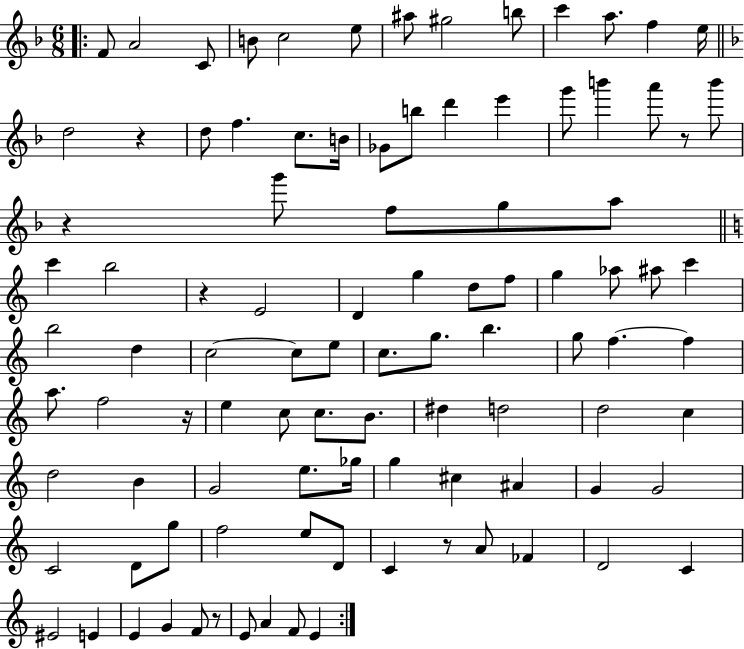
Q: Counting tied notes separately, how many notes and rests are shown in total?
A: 99